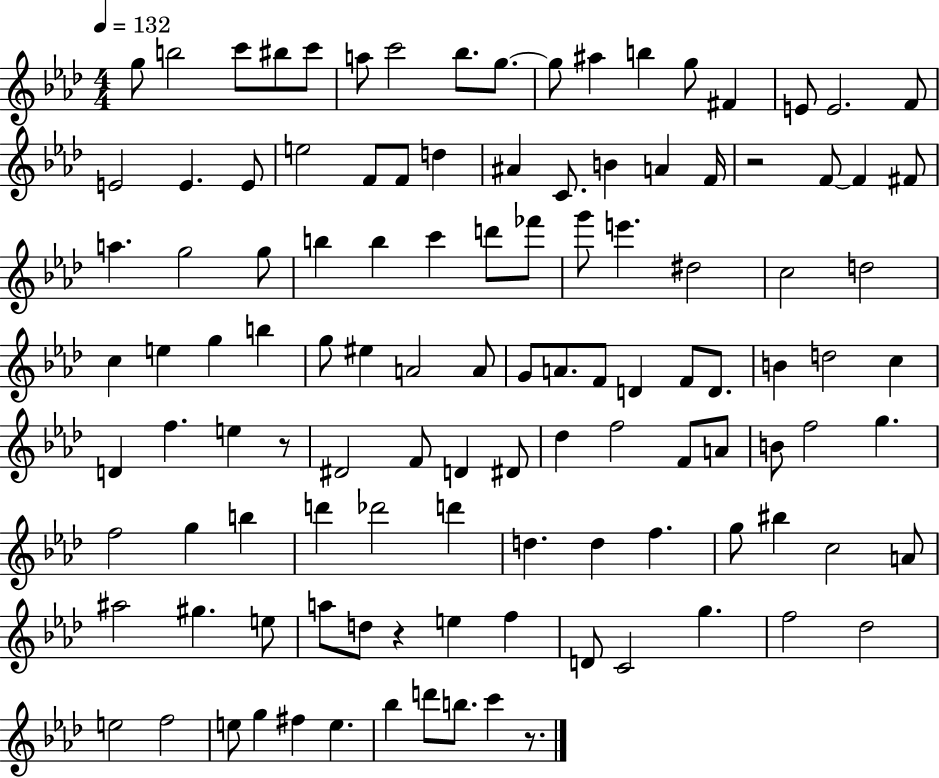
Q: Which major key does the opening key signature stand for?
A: Ab major